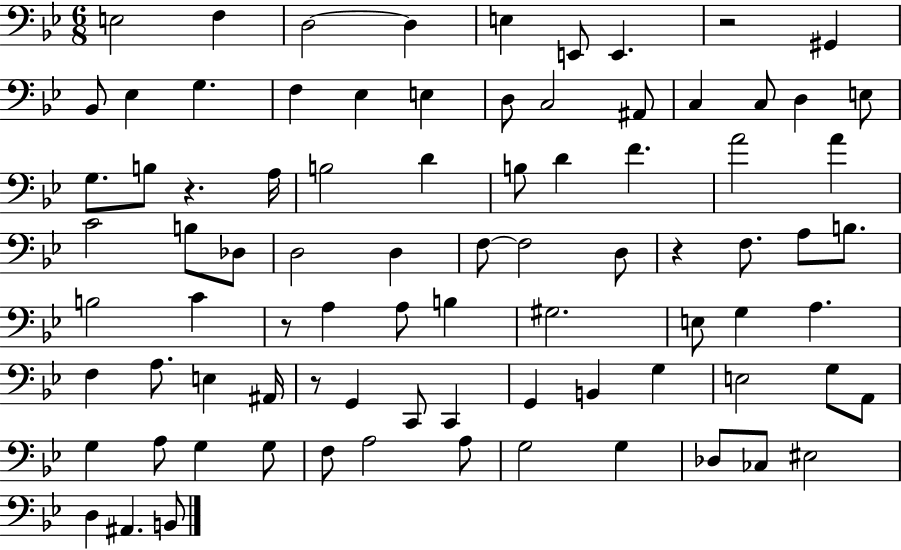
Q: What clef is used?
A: bass